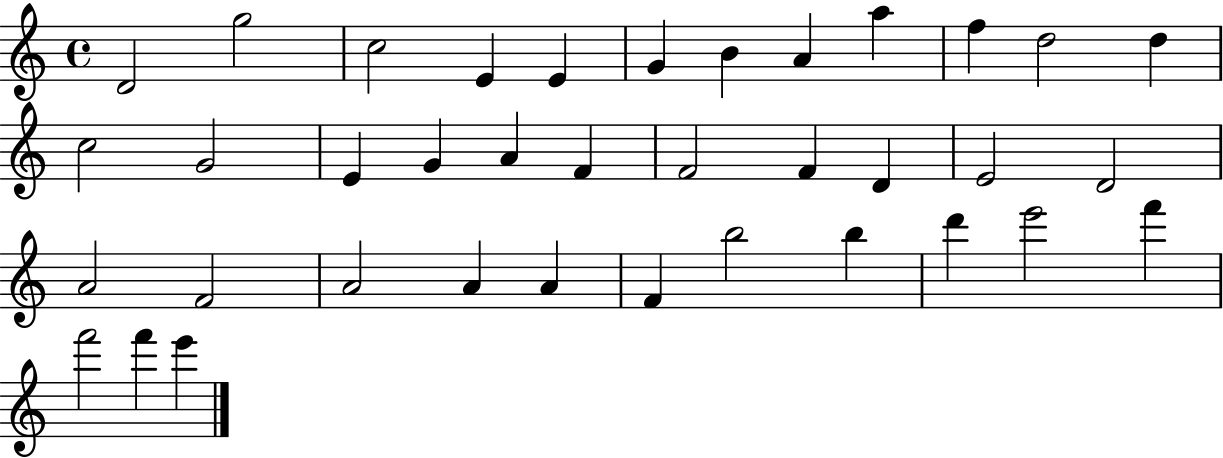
X:1
T:
M:C
L:1/8
K:C
D4 g4 | c4 E2 E2 | G2 B2 A2 a2 | f2 d4 d2 |
c4 G4 | E2 G2 A2 F2 | F4 F2 D2 | E4 D4 |
A4 F4 | A4 A2 A2 | F2 b4 b2 | d'2 e'4 f'2 |
f'4 f'2 e'2 |]